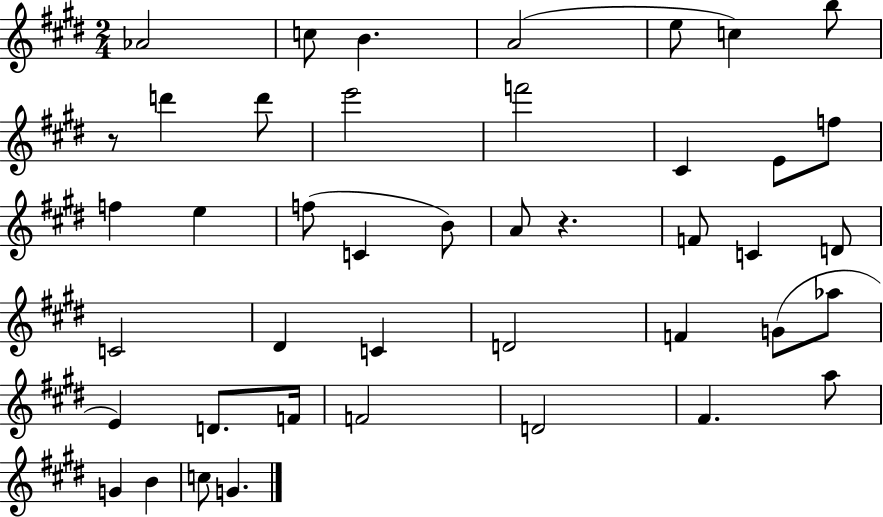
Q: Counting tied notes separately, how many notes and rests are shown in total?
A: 43